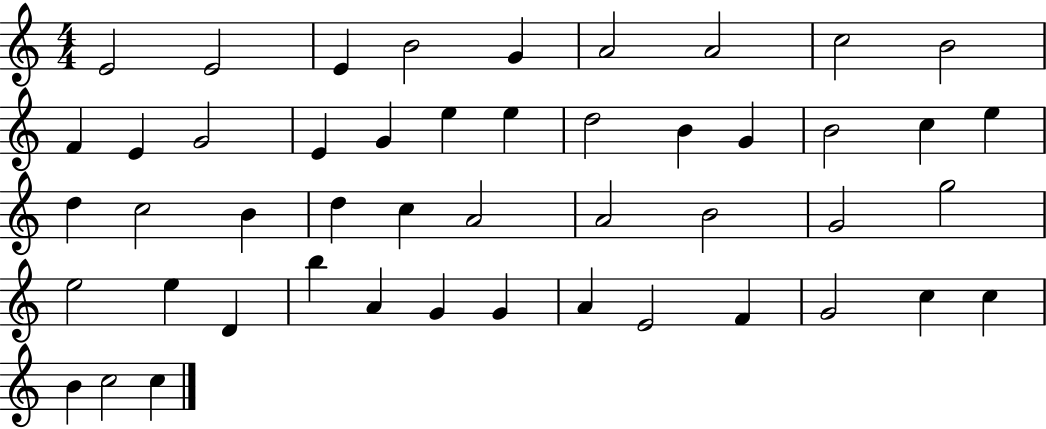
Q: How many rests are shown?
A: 0